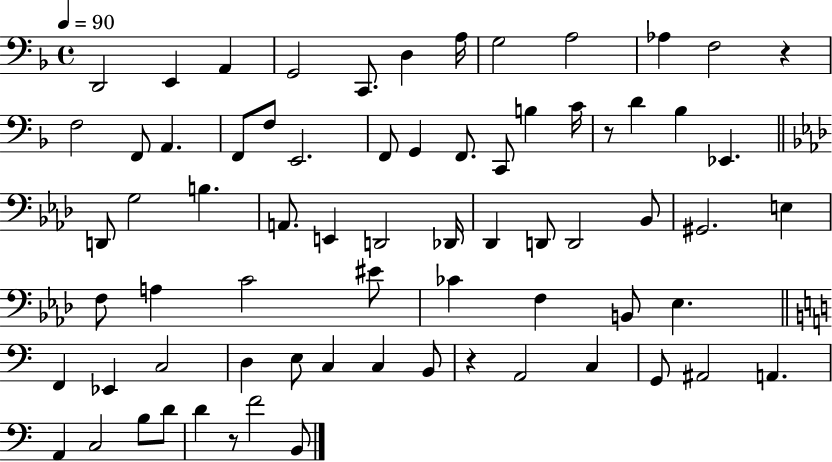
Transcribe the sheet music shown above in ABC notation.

X:1
T:
M:C
L:1/8
Q:1/4=90
K:F clef=bass
D,,4 E,,2 A,,2 | G,,4 C,,3/2 D,2 A,/2 | G,4 A,4 | _A,2 F,4 z2 |
F,4 F,, A,,3 | F,, F, E,,6 | F,, G,,2 F,,3/2 C,, =B,2 C/2 | z D2 B,2 _E,,3 ||
K:Ab clef=bass
=D,, G,4 =B,3 | =A,,3/2 =E,,2 =D,,4 _D,,/2 | D,,2 =D,, =D,,4 B,, | ^G,,6 =E,2 |
F, =A,2 C4 ^E | _C2 F,2 =B,, E,3 ||
K:Am clef=bass
F,,2 _E,,2 C,4 | D,2 E, C,2 C,2 B,, | z2 A,,4 C,2 | G,, ^A,,4 =A,,3 |
A,,2 C,4 B, D | D2 z F4 B,, |]